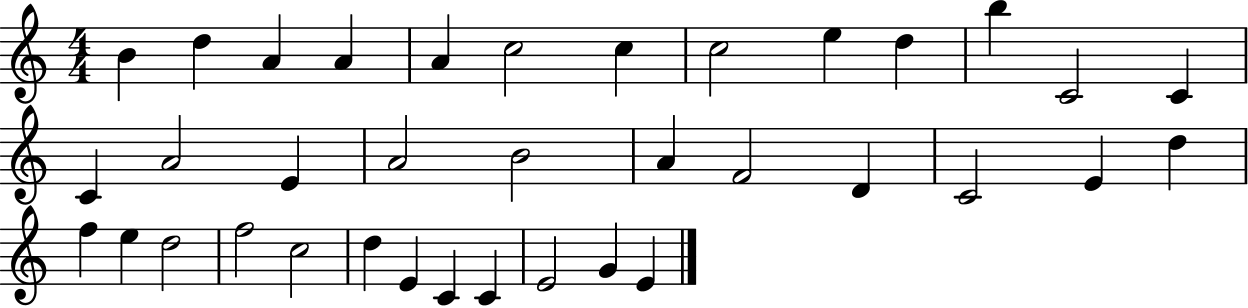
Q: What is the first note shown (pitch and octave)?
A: B4